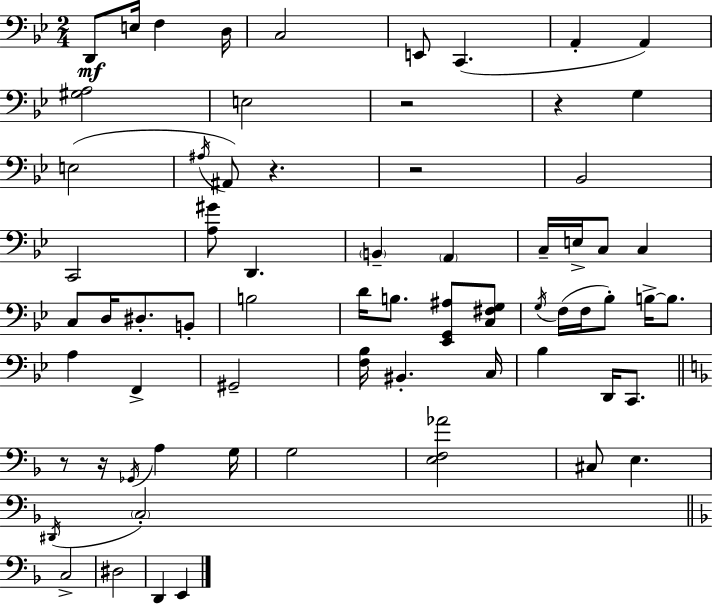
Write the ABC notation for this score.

X:1
T:
M:2/4
L:1/8
K:Bb clef=bass
!mf!D,, =E,/2 F,2 D,/2 | C,4 | =E,, (C,,3 | .A,,2 A,,2) |
[^G,A,]4 | =E,4 | z4 | z2 G,2 |
(=E,4 | {/^A,/2} ^A,,) z3 | z4 | B,,4 |
C,,4 | [A,^G] D,,3 | !tenuto!=B,,2 A,,2 | !tenuto!C,/2 !accent!=E,/2 C, C,2 |
C, D,/2 .^D,3/2 .=B,, | =B,4 | D/2 =B,3/2 [E,,G,,^A,] [C,^F,G,] | {/G,/2} (F,/2 F,/2 .B,) !accent!=B,/2- =B,3/2 |
A,2 !accent!F,,2 | !tenuto!^G,,4 | [F,B,]/2 .^B,,3 C,/2 | B,2 D,,/2 C,,3/2 ||
K:F clef=bass
z z/2 {/_G,,/2} A,2 =G,/2 | G,4 | [E,F,_A]4 | ^C, E,3 |
{/^D,,/2} .C,4 ||
K:F clef=bass
!accent!C,4 | ^D,4 | D,,2 E,,2 |]